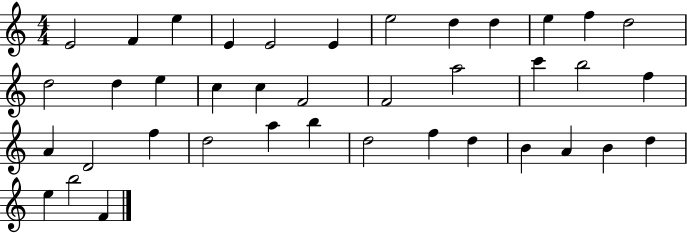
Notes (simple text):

E4/h F4/q E5/q E4/q E4/h E4/q E5/h D5/q D5/q E5/q F5/q D5/h D5/h D5/q E5/q C5/q C5/q F4/h F4/h A5/h C6/q B5/h F5/q A4/q D4/h F5/q D5/h A5/q B5/q D5/h F5/q D5/q B4/q A4/q B4/q D5/q E5/q B5/h F4/q